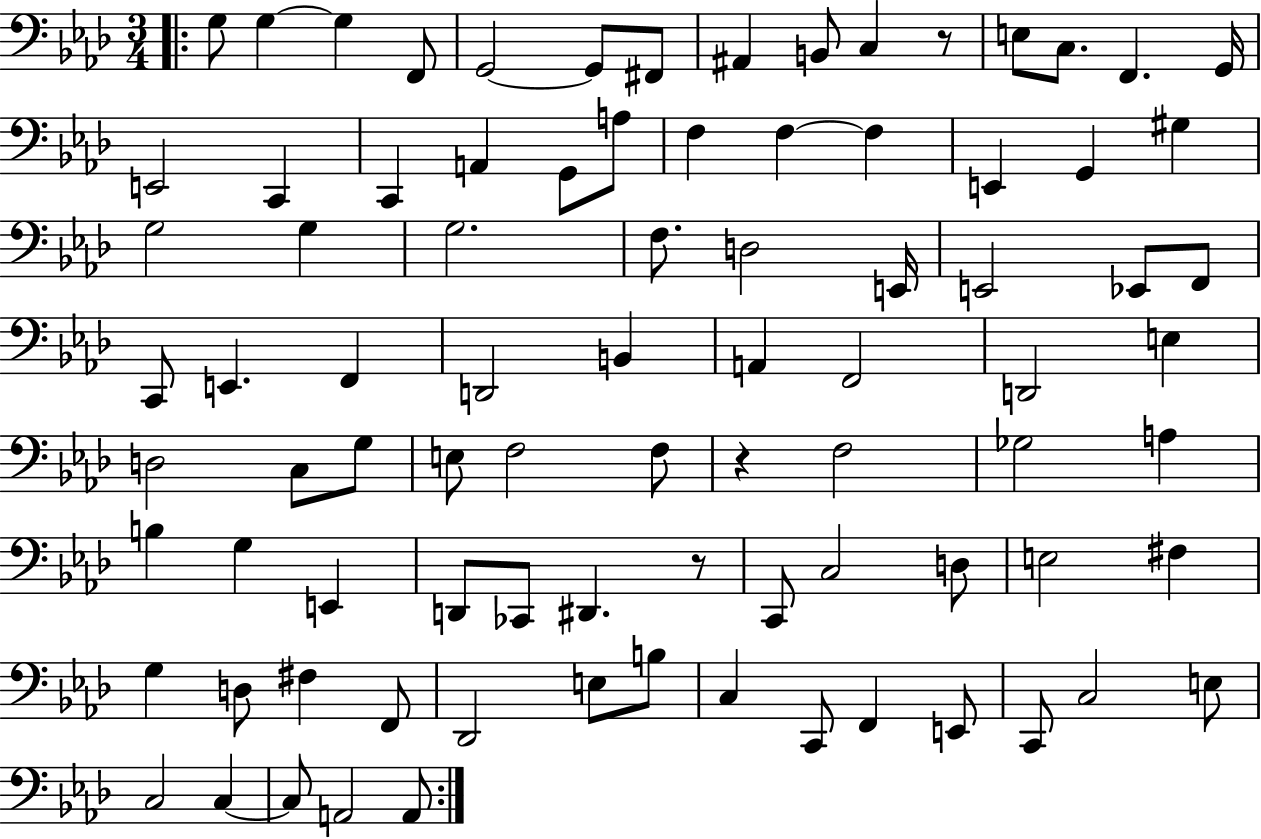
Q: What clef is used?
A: bass